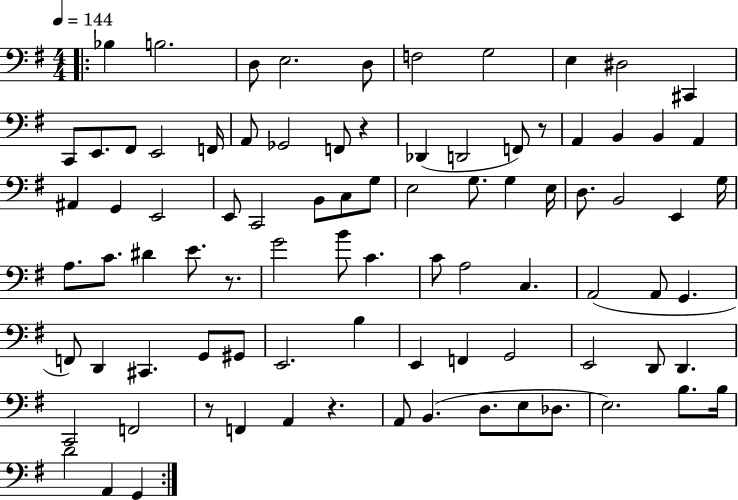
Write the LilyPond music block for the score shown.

{
  \clef bass
  \numericTimeSignature
  \time 4/4
  \key g \major
  \tempo 4 = 144
  \repeat volta 2 { \bar ".|:" bes4 b2. | d8 e2. d8 | f2 g2 | e4 dis2 cis,4 | \break c,8 e,8. fis,8 e,2 f,16 | a,8 ges,2 f,8 r4 | des,4( d,2 f,8) r8 | a,4 b,4 b,4 a,4 | \break ais,4 g,4 e,2 | e,8 c,2 b,8 c8 g8 | e2 g8. g4 e16 | d8. b,2 e,4 g16 | \break a8. c'8. dis'4 e'8. r8. | g'2 b'8 c'4. | c'8 a2 c4. | a,2( a,8 g,4. | \break f,8) d,4 cis,4. g,8 gis,8 | e,2. b4 | e,4 f,4 g,2 | e,2 d,8 d,4. | \break c,2 f,2 | r8 f,4 a,4 r4. | a,8 b,4.( d8. e8 des8. | e2.) b8. b16 | \break d'2 a,4 g,4 | }
}